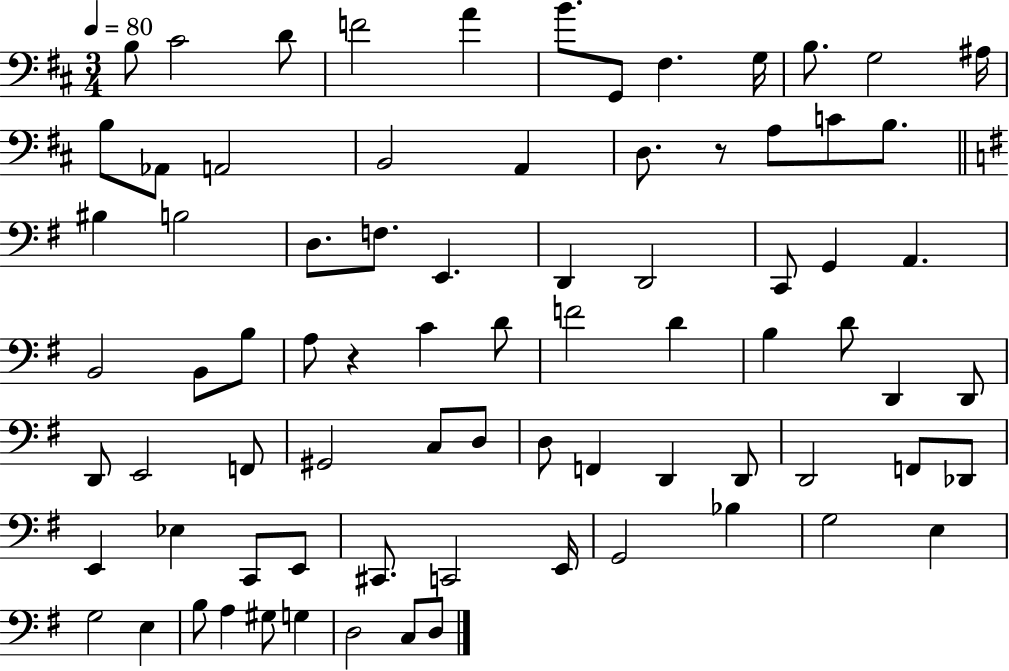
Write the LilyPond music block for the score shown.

{
  \clef bass
  \numericTimeSignature
  \time 3/4
  \key d \major
  \tempo 4 = 80
  b8 cis'2 d'8 | f'2 a'4 | b'8. g,8 fis4. g16 | b8. g2 ais16 | \break b8 aes,8 a,2 | b,2 a,4 | d8. r8 a8 c'8 b8. | \bar "||" \break \key e \minor bis4 b2 | d8. f8. e,4. | d,4 d,2 | c,8 g,4 a,4. | \break b,2 b,8 b8 | a8 r4 c'4 d'8 | f'2 d'4 | b4 d'8 d,4 d,8 | \break d,8 e,2 f,8 | gis,2 c8 d8 | d8 f,4 d,4 d,8 | d,2 f,8 des,8 | \break e,4 ees4 c,8 e,8 | cis,8. c,2 e,16 | g,2 bes4 | g2 e4 | \break g2 e4 | b8 a4 gis8 g4 | d2 c8 d8 | \bar "|."
}